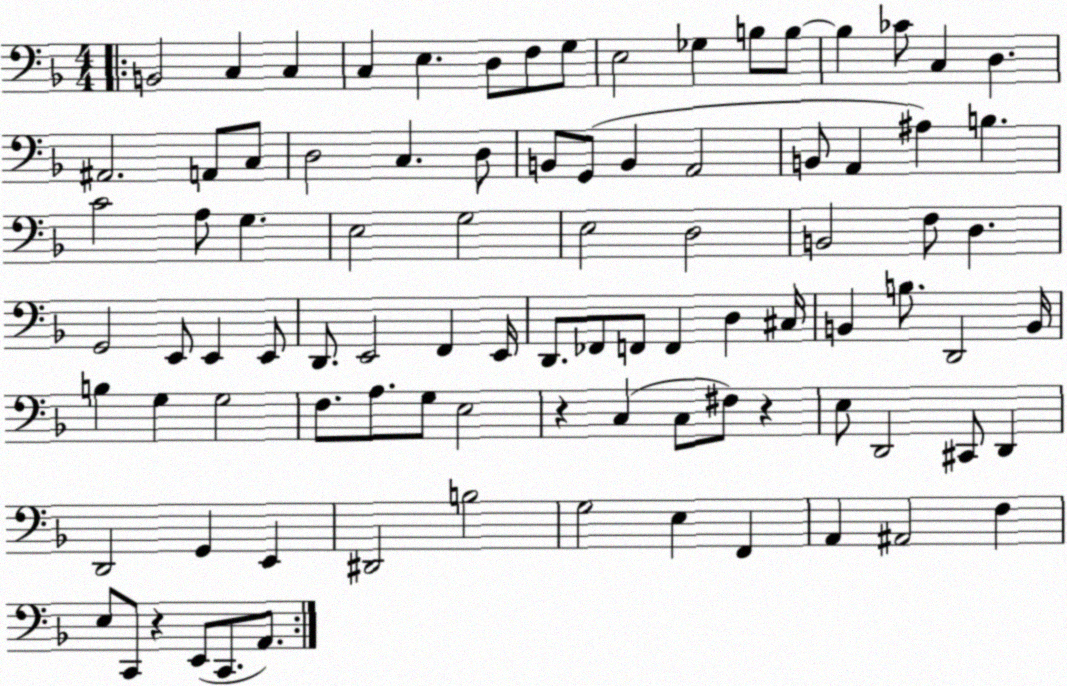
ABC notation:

X:1
T:
M:4/4
L:1/8
K:F clef=bass
|: =B,,4 C,2 C,2 | C,2 E,3 D, F, G, | E,4 _G,2 =B, =B,- | =B,2 _C =C,2 D,3 |
^A,,6 =A,, C, | D,4 C,3 D, | =B,, (G,, =B,,2 A,,4 | =B,, A,,2 ^A,2) =B,3 |
C4 A, G,3 | E,4 G,4 | E,4 D,4 | =B,,4 F, D,3 |
G,,4 E,, E,,2 E,, | D,,3/2 E,,4 F,,2 E,,/2 | D,,3/2 _F,, =F,, =F,,2 D,2 ^C,/2 | =B,,2 =B,3/2 D,,4 =B,,/2 |
=B,2 G,2 G,4 | F,3/2 A,3/2 G, E,4 | z2 (C,2 C, ^F,) z2 | E, D,,4 ^C,, D,,2 |
D,,4 G,,2 E,,2 | ^D,,4 =B,4 | G,4 E,2 F,,2 | A,,2 ^A,,4 F,2 |
E, C,, z2 (E,, C,,3/2 A,,3/2) :|